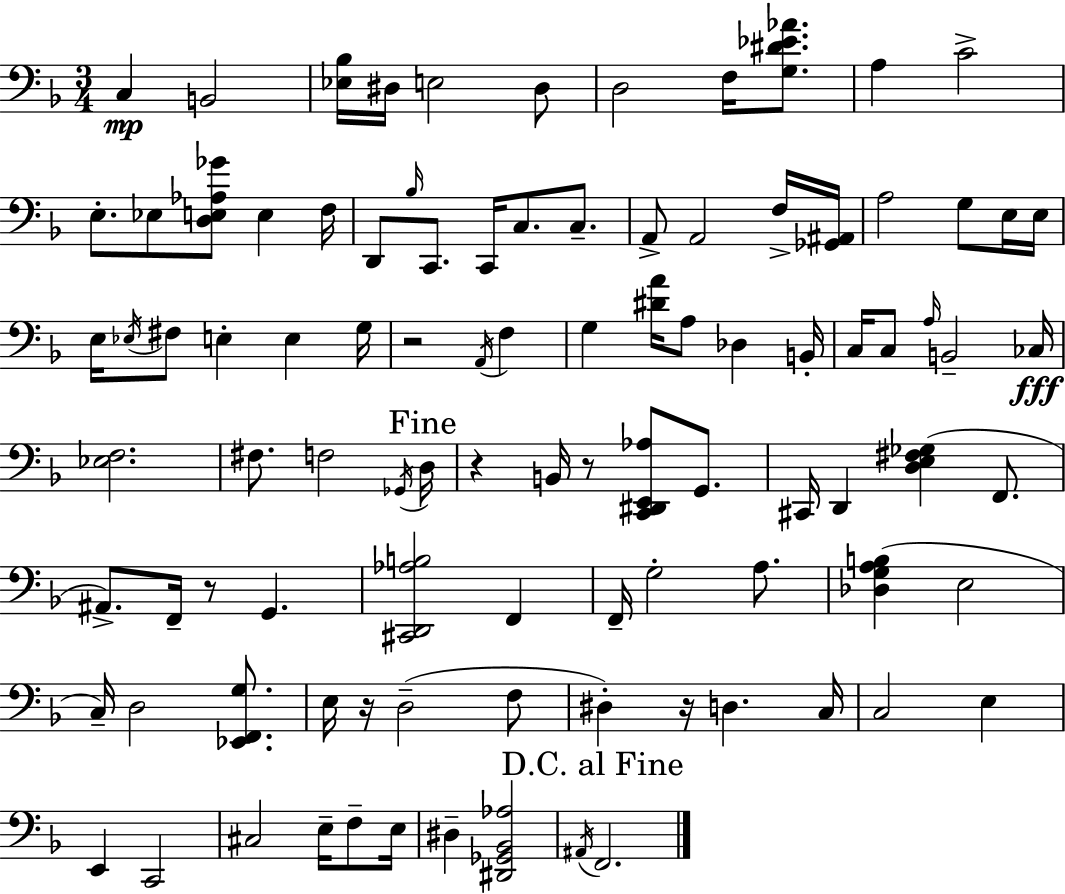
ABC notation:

X:1
T:
M:3/4
L:1/8
K:F clef=bass
!mp!C,2 =B,,4 | [_E,B,]/2 ^D,/2 =E,4 ^D, | D,4 F,/2 [G,^D_E_A]3/2 | A,2 !accent!C4 |
.E,3/2 _E, [D,=E,_A,_G] =E,2 F,/2 | D,, {B,/2} C,,3/2 C,,/2 C,3/2 !tenuto!C,3/2 | !accent!A,, A,,4 !accent!F,/2 [_G,,^A,,]/2 | A,4 G, E,/2 E,/2 |
E,/2 {/_E,/2} ^F, .=E,2 =E,2 G,/2 | z4 {/A,,/2} F,2 | G,2 [^DA]/2 A, _D,2 .=B,,/2 | C,/2 C, {A,/2} !tenuto!=B,,4 !fff!_C,/2 |
[_E,F,]6 | ^F,3/2 =F,4 {/_G,,/2} D,/2 "^Fine"| z2 =B,,/2 z [C,,^D,,E,,_A,] G,,3/2 | ^C,,/2 D,,2 ([D,E,^F,_G,]2 =F,,3/2 |
!accent!^A,,3/2) !tenuto!F,,/2 z G,,3 | [^C,,D,,_A,=B,]4 F,,2 | !tenuto!F,,/2 .G,4 A,3/2 | ([_D,G,A,=B,]2 E,4 |
!tenuto!C,/2) D,4 [_E,,F,,G,]3/2 | E,/2 z/2 (!tenuto!D,4 F, | .^D,2) z/2 =D,3 C,/2 | C,4 E,2 |
E,,2 C,,4 | ^C,4 !tenuto!E,/2 !tenuto!F, E,/2 | !tenuto!^D,2 [^D,,_G,,B,,_A,]4 | {/^A,,/2} F,,6 "^D.C. al Fine"|]